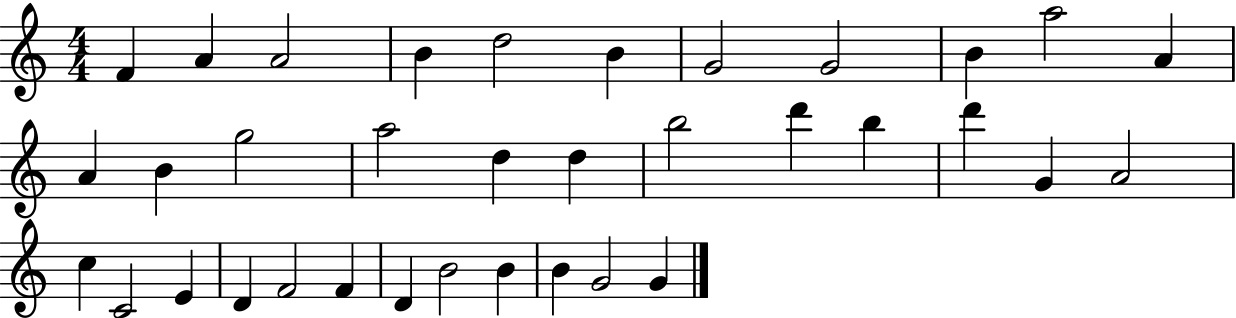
F4/q A4/q A4/h B4/q D5/h B4/q G4/h G4/h B4/q A5/h A4/q A4/q B4/q G5/h A5/h D5/q D5/q B5/h D6/q B5/q D6/q G4/q A4/h C5/q C4/h E4/q D4/q F4/h F4/q D4/q B4/h B4/q B4/q G4/h G4/q